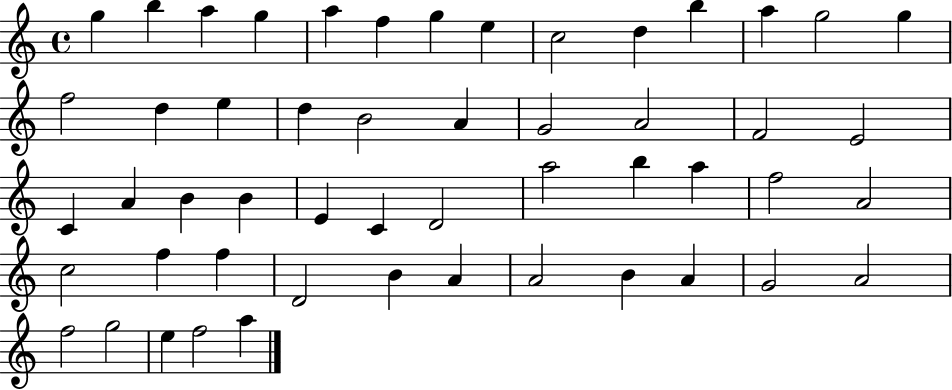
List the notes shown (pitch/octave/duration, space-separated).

G5/q B5/q A5/q G5/q A5/q F5/q G5/q E5/q C5/h D5/q B5/q A5/q G5/h G5/q F5/h D5/q E5/q D5/q B4/h A4/q G4/h A4/h F4/h E4/h C4/q A4/q B4/q B4/q E4/q C4/q D4/h A5/h B5/q A5/q F5/h A4/h C5/h F5/q F5/q D4/h B4/q A4/q A4/h B4/q A4/q G4/h A4/h F5/h G5/h E5/q F5/h A5/q